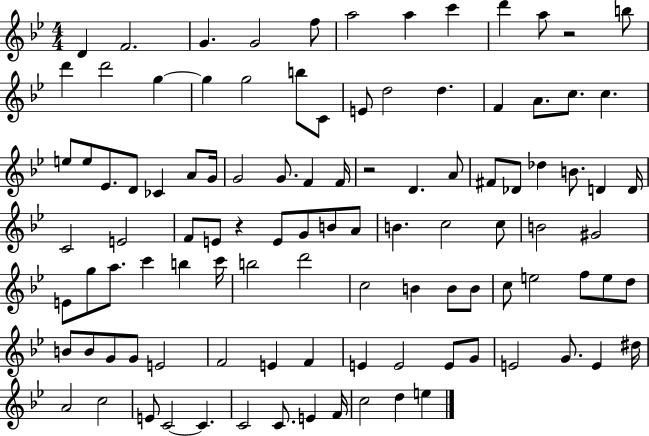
D4/q F4/h. G4/q. G4/h F5/e A5/h A5/q C6/q D6/q A5/e R/h B5/e D6/q D6/h G5/q G5/q G5/h B5/e C4/e E4/e D5/h D5/q. F4/q A4/e. C5/e. C5/q. E5/e E5/e Eb4/e. D4/e Cb4/q A4/e G4/s G4/h G4/e. F4/q F4/s R/h D4/q. A4/e F#4/e Db4/e Db5/q B4/e. D4/q D4/s C4/h E4/h F4/e E4/e R/q E4/e G4/e B4/e A4/e B4/q. C5/h C5/e B4/h G#4/h E4/e G5/e A5/e. C6/q B5/q C6/s B5/h D6/h C5/h B4/q B4/e B4/e C5/e E5/h F5/e E5/e D5/e B4/e B4/e G4/e G4/e E4/h F4/h E4/q F4/q E4/q E4/h E4/e G4/e E4/h G4/e. E4/q D#5/s A4/h C5/h E4/e C4/h C4/q. C4/h C4/e. E4/q F4/s C5/h D5/q E5/q